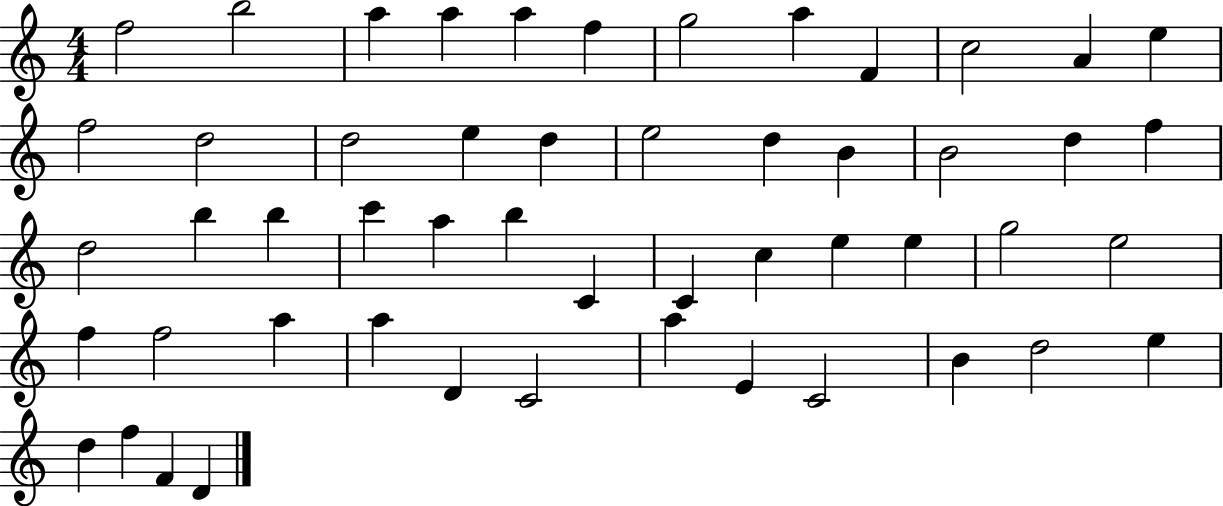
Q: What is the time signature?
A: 4/4